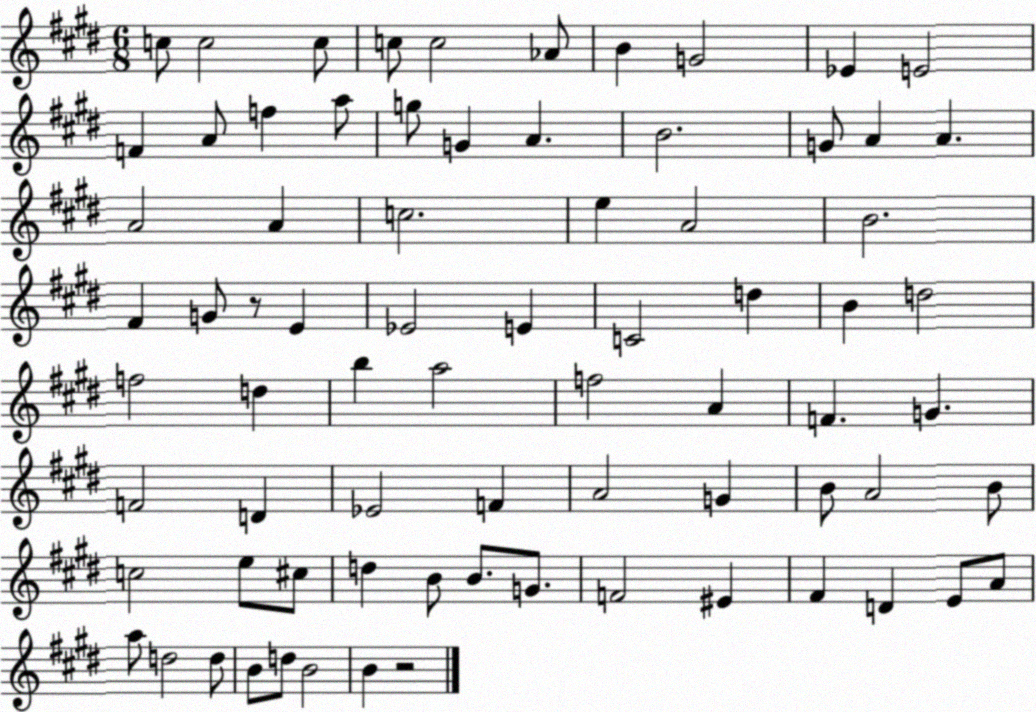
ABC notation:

X:1
T:
M:6/8
L:1/8
K:E
=c =c4 =c | =c =c4 _A | B2 =G4 | _E2 =E4 |
=F2 A =f2 a | =g =G2 A3 | B6 | =G A2 A3 |
A4 A2 | =c6 | e2 A4 | B6 |
F2 =G z E2 | _E4 =E2 | =C4 =d2 | B2 =d4 |
=f4 =d2 | b2 a4 | =f4 A2 | =F3 =G3 |
=F4 =D2 | _E4 =F2 | A4 =G2 | B A4 B |
=c4 e ^c | =d2 B B3/2 =G3/2 | =F4 ^E2 | F2 =D2 E A |
a =d4 =d | B =d B4 | B2 z4 |]